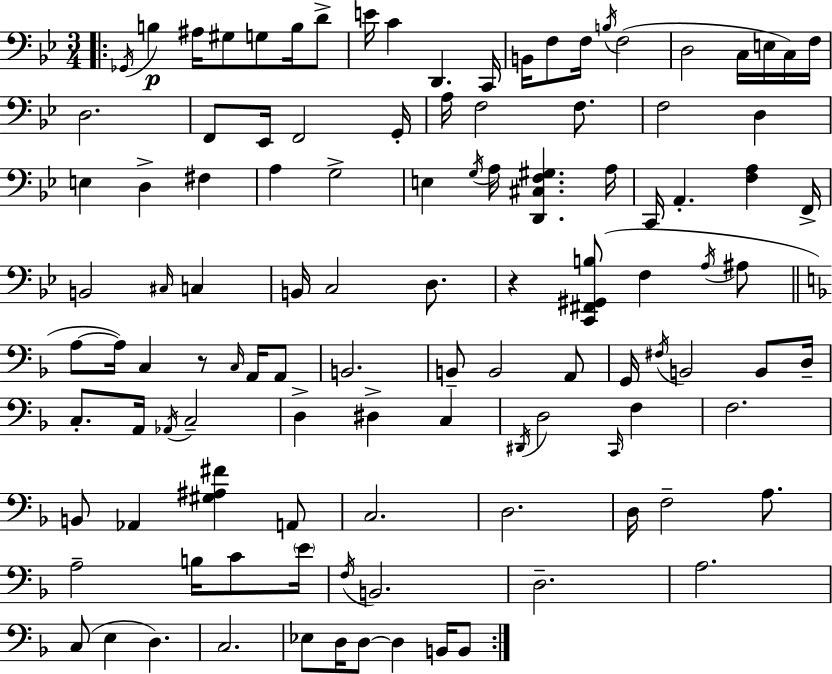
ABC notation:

X:1
T:
M:3/4
L:1/8
K:Bb clef=bass
|: {/_G,,/2} !p!=B,2 ^A,/2 ^G, =G, =B,/2 !accent!D | =E/2 C2 D,,3 C,,/2 | =B,,/2 F, F,/2 {/=B,/2} (F,4 | D,4 C,/2 =E,/2 C,/2) F,/2 |
D,6 | F,, E,,/2 F,,4 .G,,/2 | A,/2 F,4 F,3/2 | F,4 D,2 |
=E,2 !accent!D,2 ^F,2 | A,2 !accent!G,4 | =E,2 {/G,/2} A,/2 [D,,^C,F,^G,]3 A,/2 | C,,/2 .A,,3 [F,A,]2 !accent!F,,/2 |
=B,,4 {^C,/2} =C,2 | =B,,/2 C,4 D,3/2 | z2 ([C,,^F,,^G,,=B,] =F,2 {/A,/2} ^A, ||
K:F clef=bass
A,- A,/2) C,2 z {C,/2} A,,/2 A,, | =B,,6 | !tenuto!=B,, =B,,4 A,, | G,,/2 {/^F,/2} =B,,4 =B,, !tenuto!D,/2 |
.C,3/2 A,,/2 {/_A,,/2} !tenuto!C,4 | !accent!D,2 !accent!^D,2 C,2 | {/^D,,/2} =D,4 {C,,/2} F,2 | F,6 |
=B,, _A,,2 [^G,^A,^F]2 =A,, | C,6 | D,6 | D,/2 !tenuto!F,4 A,3/2 |
!tenuto!A,4 =B,/2 C E/2 | {/F,/2} =B,,6 | !tenuto!D,6 | A,6 |
(C, E,2 D,3) | C,6 | _E, D,/2 D,- D,2 =B,,/2 =B,, :|